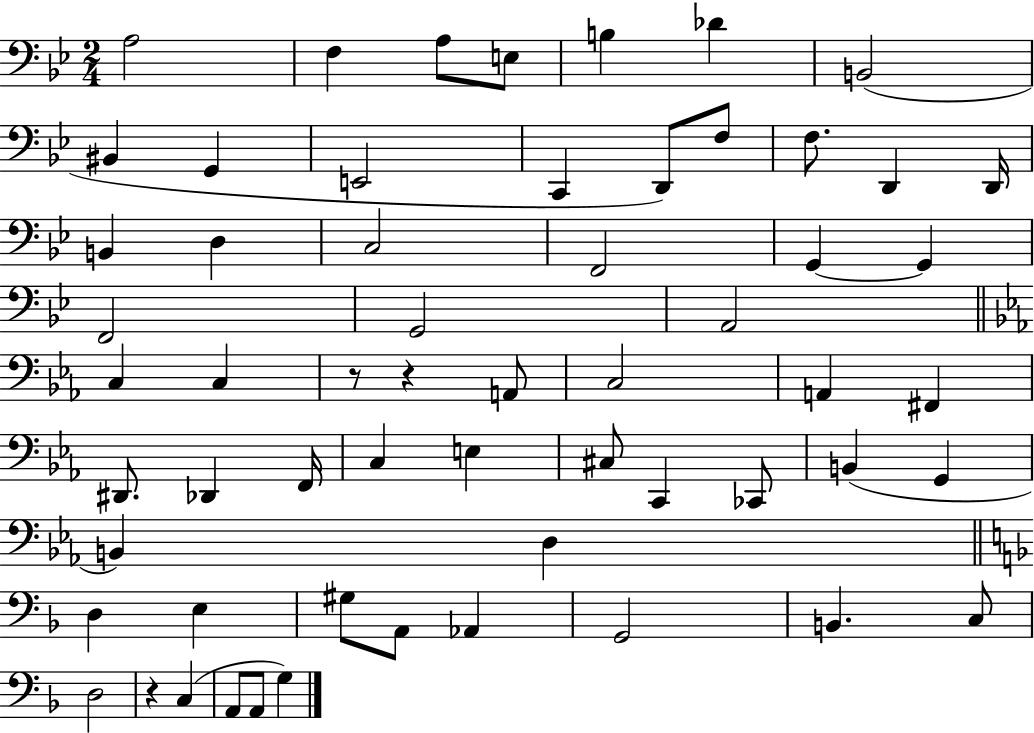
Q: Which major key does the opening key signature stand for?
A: Bb major